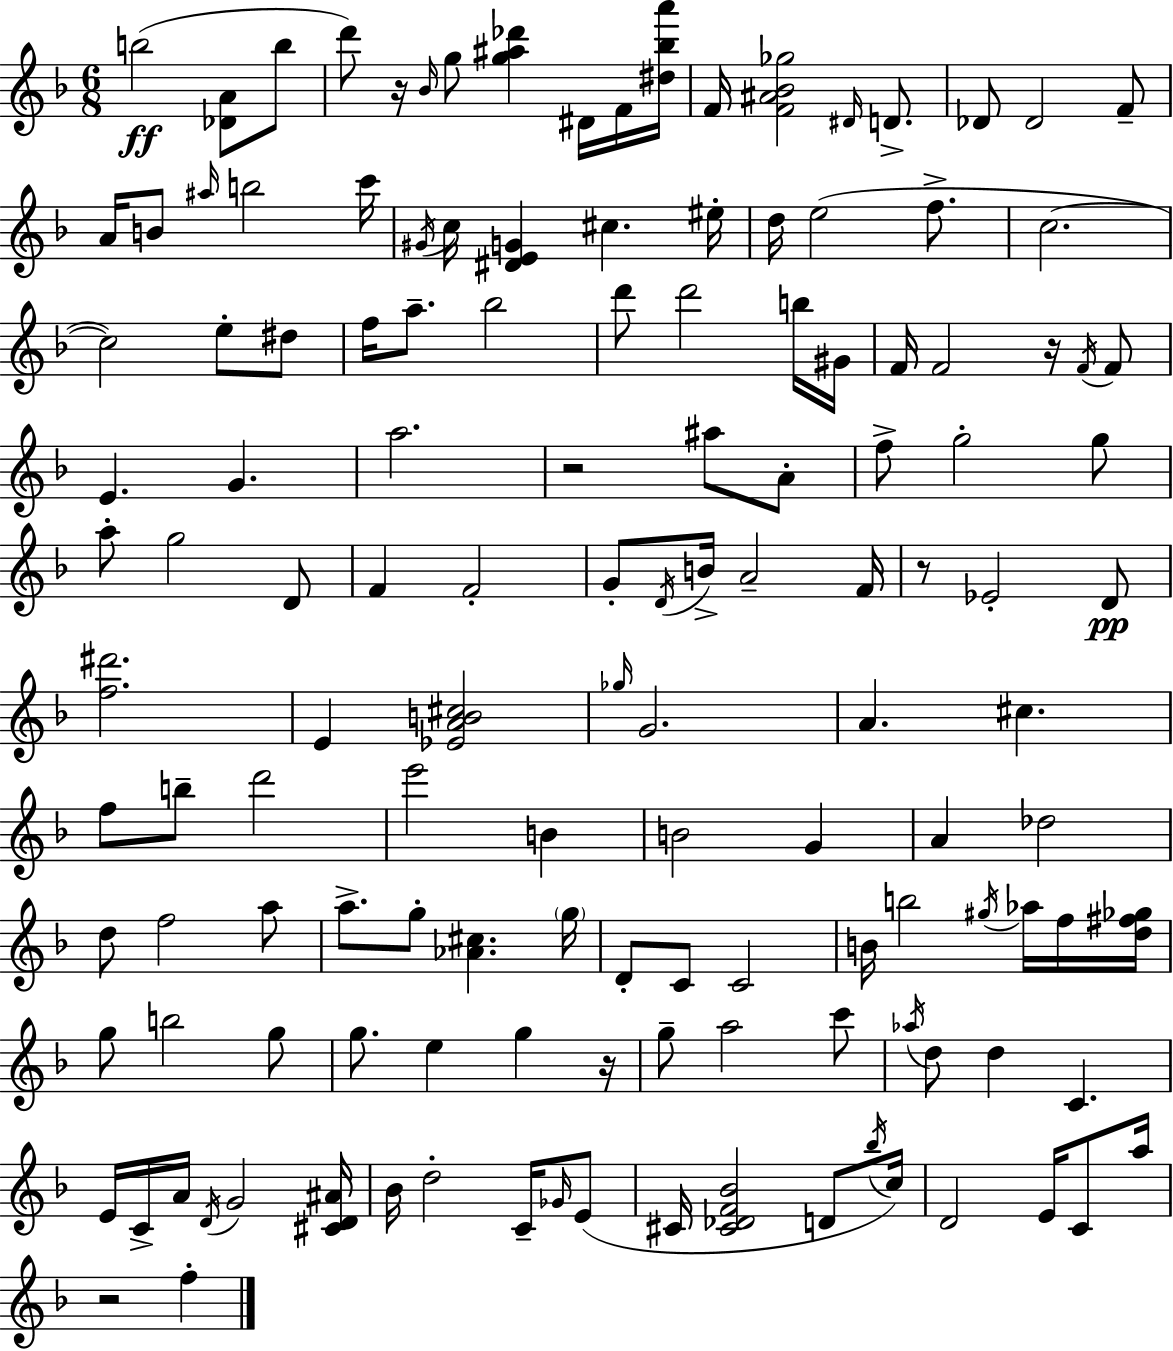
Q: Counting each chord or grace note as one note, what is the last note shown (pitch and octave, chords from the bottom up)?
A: F5